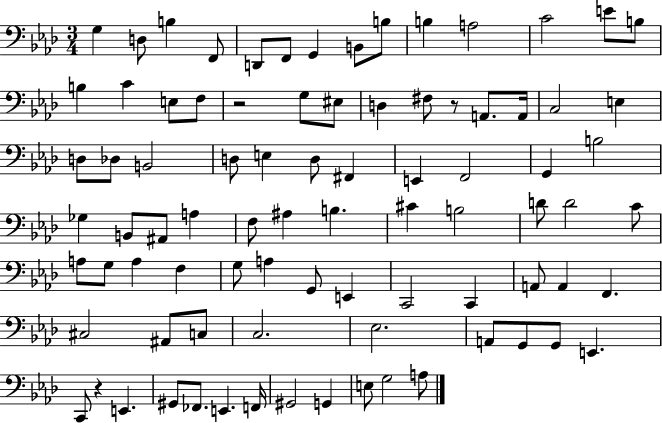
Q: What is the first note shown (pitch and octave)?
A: G3